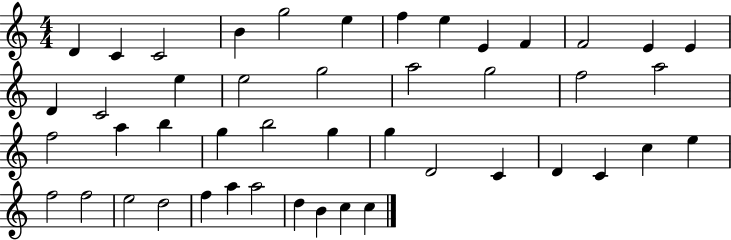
D4/q C4/q C4/h B4/q G5/h E5/q F5/q E5/q E4/q F4/q F4/h E4/q E4/q D4/q C4/h E5/q E5/h G5/h A5/h G5/h F5/h A5/h F5/h A5/q B5/q G5/q B5/h G5/q G5/q D4/h C4/q D4/q C4/q C5/q E5/q F5/h F5/h E5/h D5/h F5/q A5/q A5/h D5/q B4/q C5/q C5/q